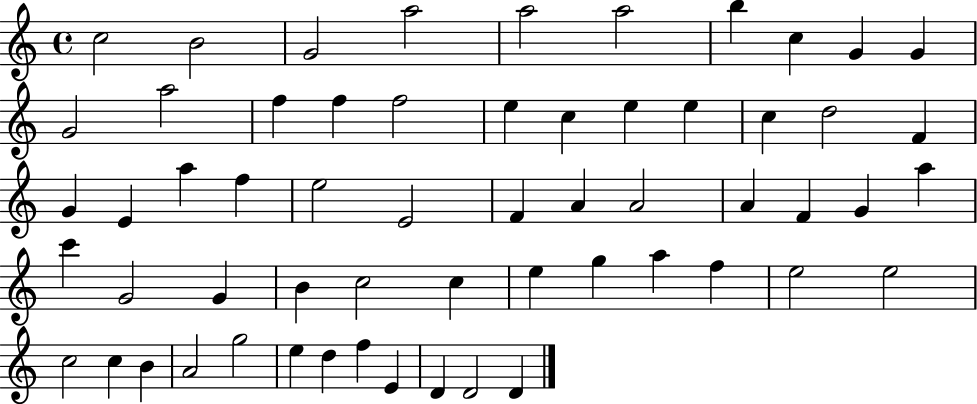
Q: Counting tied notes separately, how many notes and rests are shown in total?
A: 59